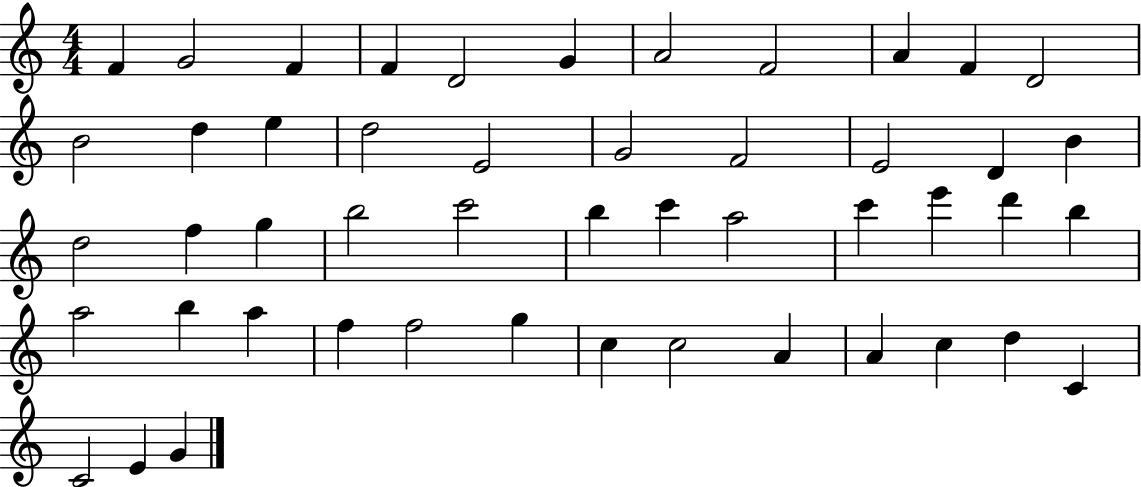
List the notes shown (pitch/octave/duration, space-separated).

F4/q G4/h F4/q F4/q D4/h G4/q A4/h F4/h A4/q F4/q D4/h B4/h D5/q E5/q D5/h E4/h G4/h F4/h E4/h D4/q B4/q D5/h F5/q G5/q B5/h C6/h B5/q C6/q A5/h C6/q E6/q D6/q B5/q A5/h B5/q A5/q F5/q F5/h G5/q C5/q C5/h A4/q A4/q C5/q D5/q C4/q C4/h E4/q G4/q